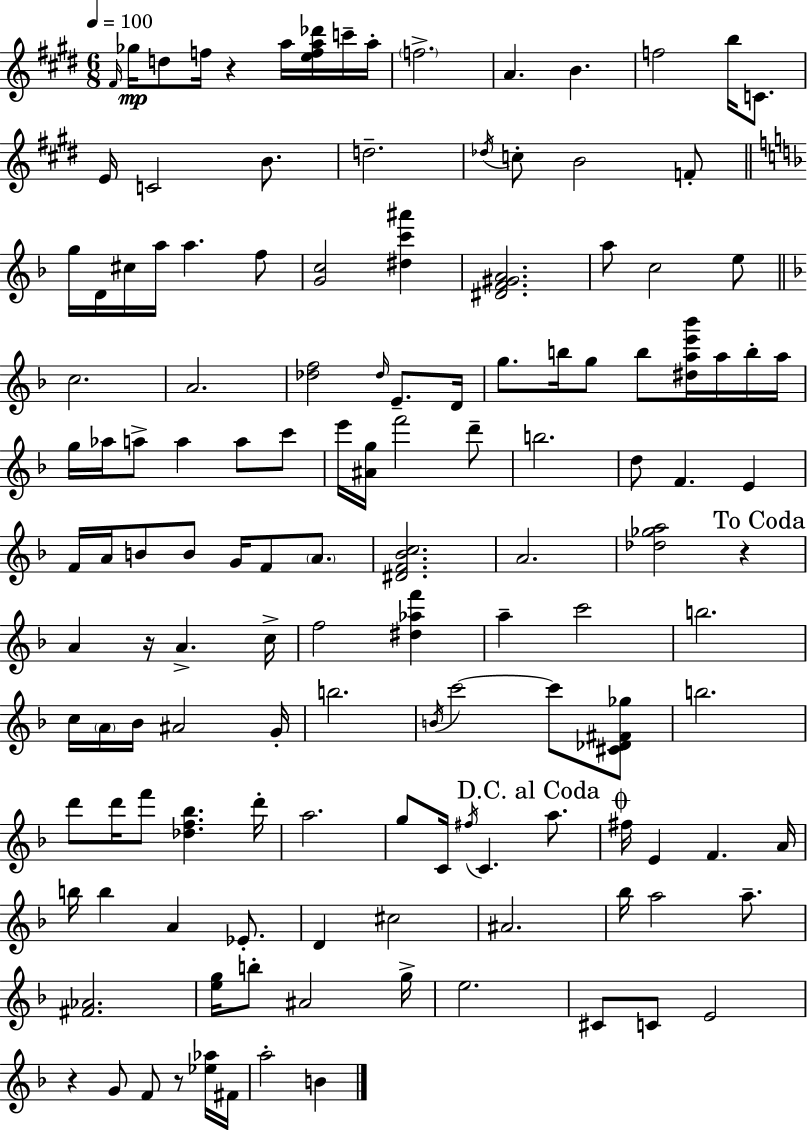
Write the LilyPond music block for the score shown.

{
  \clef treble
  \numericTimeSignature
  \time 6/8
  \key e \major
  \tempo 4 = 100
  \grace { fis'16 }\mp ges''16 d''8 f''16 r4 a''16 <e'' f'' a'' des'''>16 c'''16-- a''16-. | \parenthesize f''2.-> | a'4. b'4. | f''2 b''16 c'8. | \break e'16 c'2 b'8. | d''2.-- | \acciaccatura { des''16 } c''8-. b'2 f'8-. | \bar "||" \break \key f \major g''16 d'16 cis''16 a''16 a''4. f''8 | <g' c''>2 <dis'' c''' ais'''>4 | <dis' f' gis' a'>2. | a''8 c''2 e''8 | \break \bar "||" \break \key f \major c''2. | a'2. | <des'' f''>2 \grace { des''16 } e'8.-- d'16 | g''8. b''16 g''8 b''8 <dis'' a'' e''' bes'''>16 a''16 b''16-. a''16 | \break g''16 aes''16 a''8-> a''4 a''8 c'''8 | e'''16 <ais' g''>16 f'''2 d'''8-- | b''2. | d''8 f'4. e'4 | \break f'16 a'16 b'8 b'8 g'16 f'8 \parenthesize a'8. | <dis' f' bes' c''>2. | a'2. | <des'' ges'' a''>2 r4 | \break \once \override Score.RehearsalMark.break-visibility = #begin-of-line-invisible \once \override Score.RehearsalMark.self-alignment-X = #RIGHT \mark "To Coda" a'4 r16 a'4.-> c''16-> | f''2 <dis'' aes'' f'''>4 | a''4-- c'''2 | b''2. | \break c''16 \parenthesize a'16 bes'16 ais'2 g'16-. | b''2. | \acciaccatura { b'16 } c'''2~ c'''8 <cis' des' fis' ges''>8 | b''2. | \break d'''8 d'''16 f'''8 <des'' f'' bes''>4. d'''16-. | a''2. | g''8 c'16 \acciaccatura { fis''16 } c'4. a''8. | \once \override Score.RehearsalMark.break-visibility = #begin-of-line-invisible \once \override Score.RehearsalMark.self-alignment-X = #RIGHT \mark "D.C. al Coda" <>^\markup { \musicglyph "scripts.coda" } fis''16 e'4 f'4. a'16 | \break b''16 b''4 a'4 ees'8.-. | d'4 cis''2 | ais'2. | bes''16 a''2 a''8.-- | \break <fis' aes'>2. | <e'' g''>16 b''8-. ais'2 g''16-> | e''2. | cis'8 c'8 e'2 | \break r4 g'8 f'8 r8 <ees'' aes''>16 fis'16 | a''2-. b'4 | \bar "|."
}